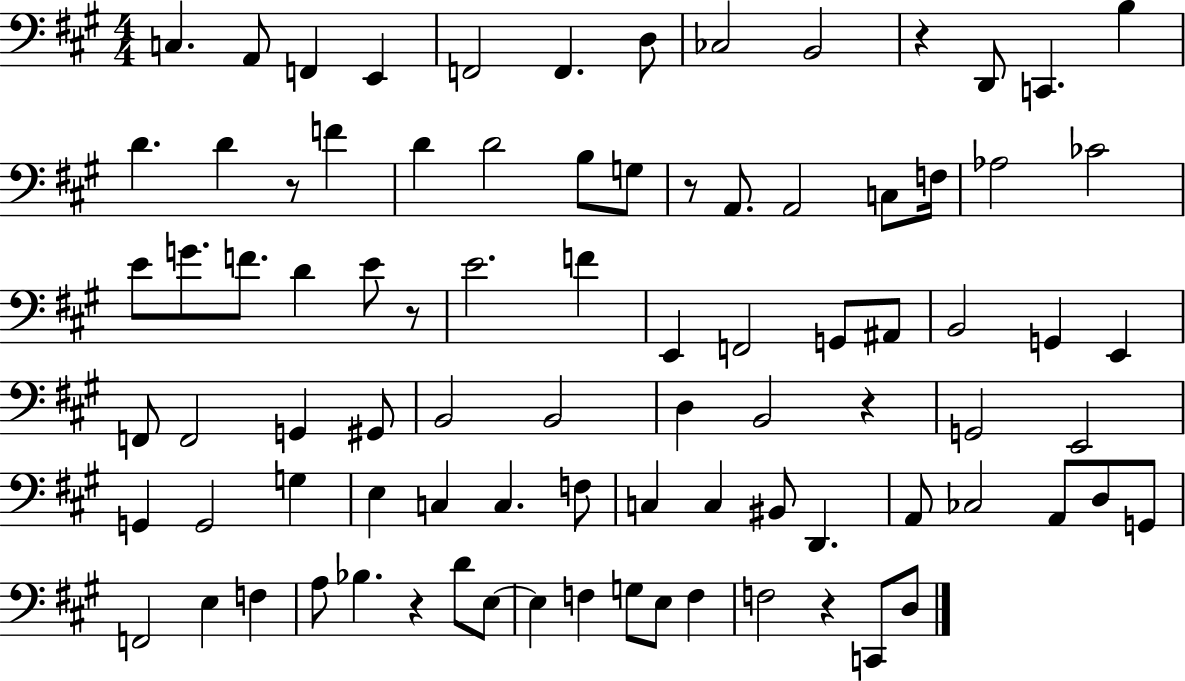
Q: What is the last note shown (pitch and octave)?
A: D3